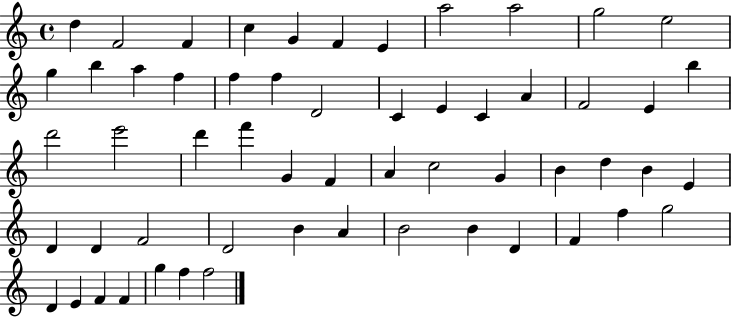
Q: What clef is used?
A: treble